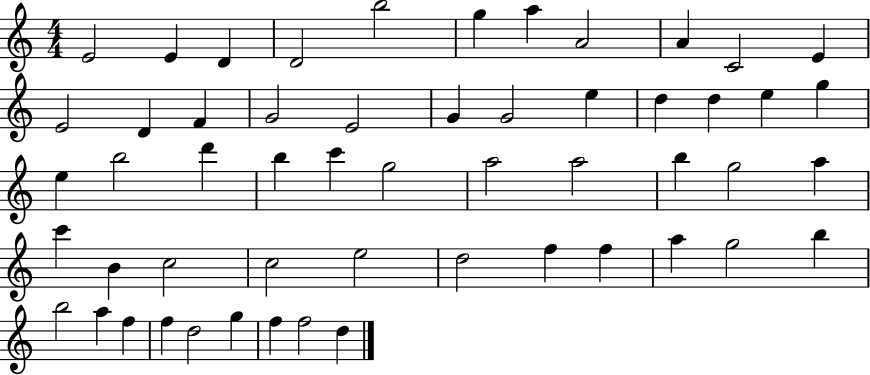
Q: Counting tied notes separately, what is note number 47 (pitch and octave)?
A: A5